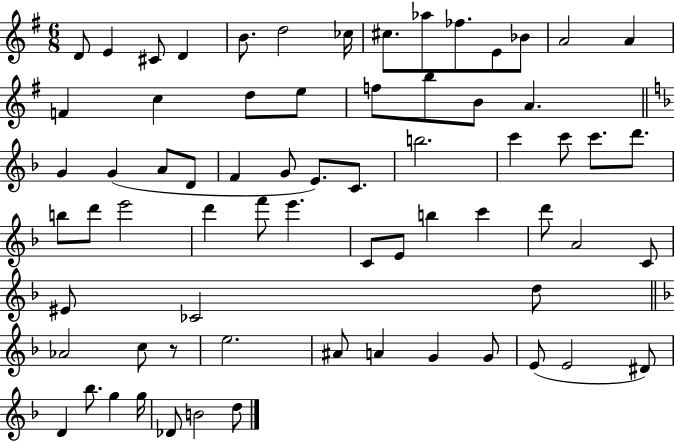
D4/e E4/q C#4/e D4/q B4/e. D5/h Cb5/s C#5/e. Ab5/e Fb5/e. E4/e Bb4/e A4/h A4/q F4/q C5/q D5/e E5/e F5/e B5/e B4/e A4/q. G4/q G4/q A4/e D4/e F4/q G4/e E4/e. C4/e. B5/h. C6/q C6/e C6/e. D6/e. B5/e D6/e E6/h D6/q F6/e E6/q. C4/e E4/e B5/q C6/q D6/e A4/h C4/e E#4/e Cb4/h D5/e Ab4/h C5/e R/e E5/h. A#4/e A4/q G4/q G4/e E4/e E4/h D#4/e D4/q Bb5/e. G5/q G5/s Db4/e B4/h D5/e